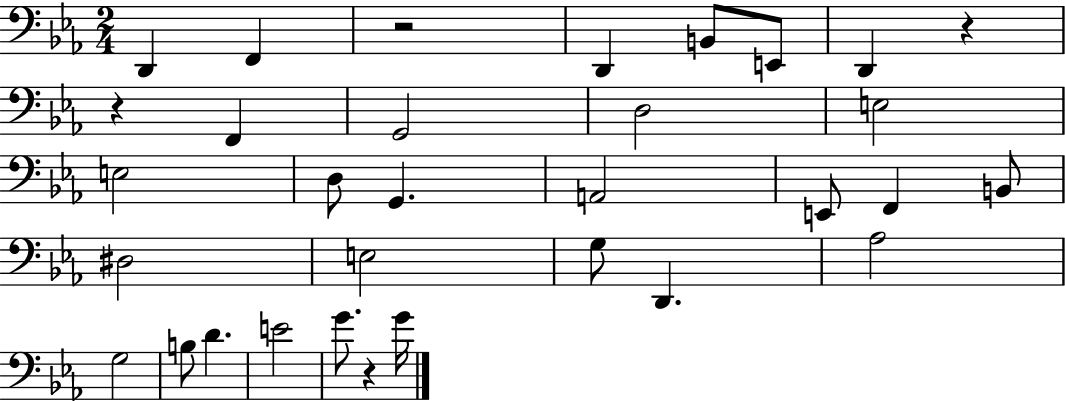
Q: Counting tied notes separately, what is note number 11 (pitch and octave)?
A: E3